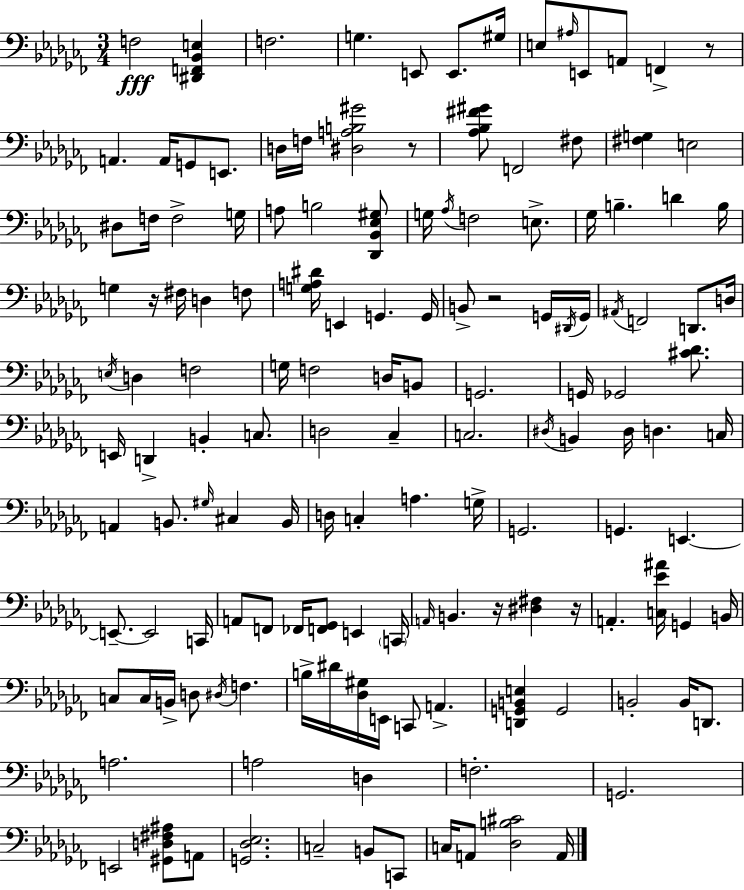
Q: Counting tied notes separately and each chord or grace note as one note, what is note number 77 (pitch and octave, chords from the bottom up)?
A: D3